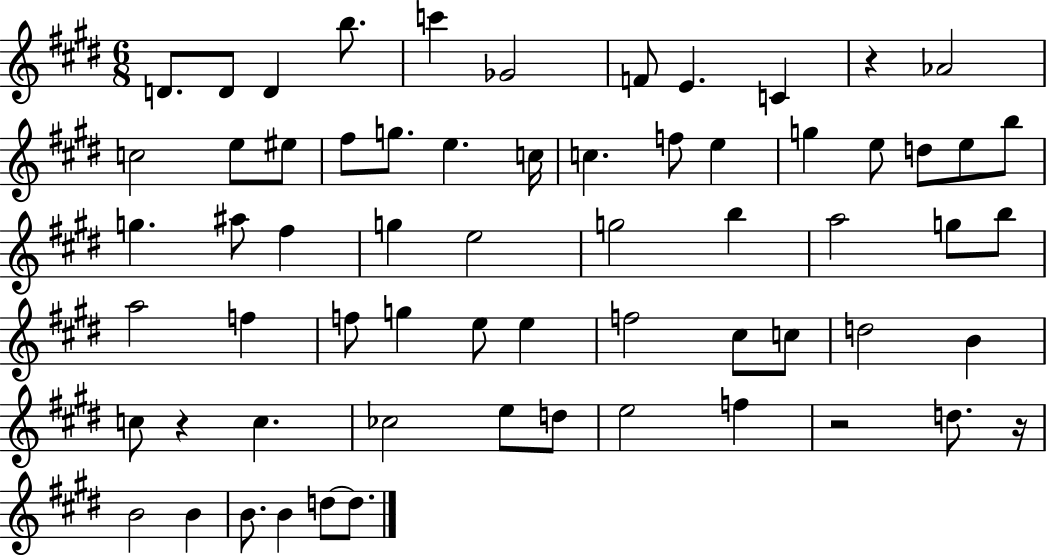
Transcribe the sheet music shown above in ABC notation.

X:1
T:
M:6/8
L:1/8
K:E
=D3/2 =D =D2 b3/2 | =c'2 _G4 | =F E3 =C2 | z2 _A4 |
=c4 e ^e | f =g3/2 e3 =c/2 | =c3 =f e2 | =g2 e =d e b |
=g3 ^a f2 | =g2 e4 | =g4 b2 | a4 =g b |
a4 =f2 | =f =g2 e e2 | =f4 c =c | =d4 B2 |
=c z2 =c3 | _c4 e =d | e4 =f2 | z4 =d3/2 z/2 |
B4 B2 | B3/2 B2 =d- =d3/2 |]